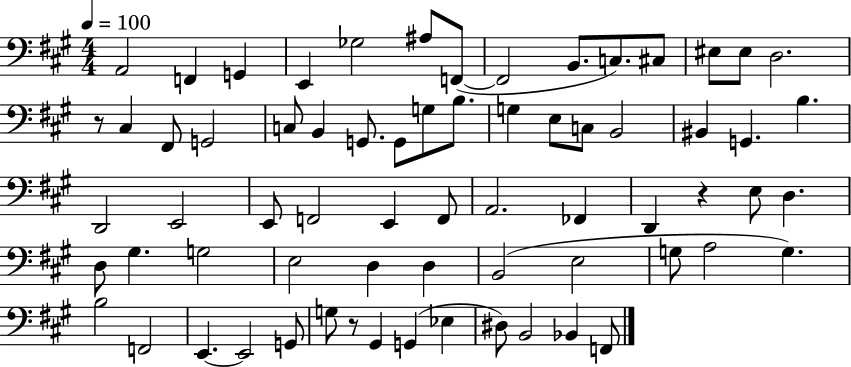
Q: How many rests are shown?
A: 3